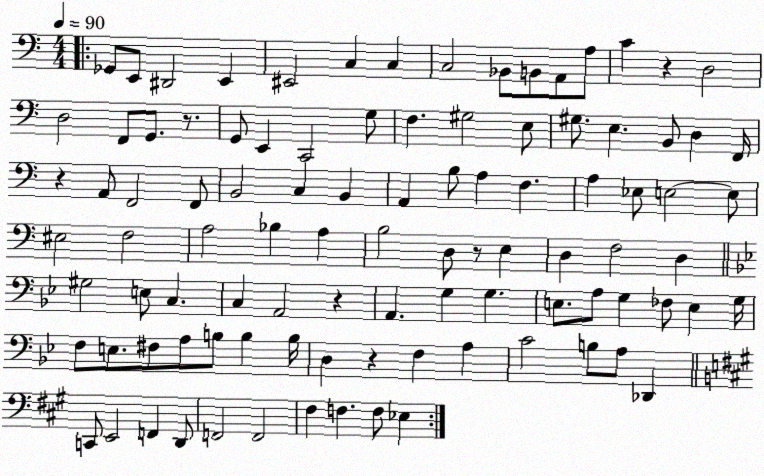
X:1
T:
M:4/4
L:1/8
Q:1/4=90
K:C clef=bass
|: _G,, E,, ^D,,4 E,,2 | ^E,,4 C,2 C,2 | C,4 _B,, =B,, A,, A, | C2 z2 D,4 |
D,4 F,, G,,3/2 z3/2 | G,, E,,2 C,,4 G, | F,3 ^G,4 E, | ^G,3/2 E,3 B,, D,2 F,,/2 |
z2 A,, F,,4 F,, | B,,4 C,2 B,,2 | A,,2 B, A,2 F,3 | A,2 _E, =E,4- =E, |
^E,4 F,4 | A,4 _B,2 A,2 | B,4 D, z E,2 | D,2 F,4 D,2 ||
K:Bb clef=bass
^G,4 =E, C,3 | C,2 A,,4 z2 | A,,3 G,2 G,3 | =E,3/2 A, G,2 _F, =E,2 G,/2 |
F, =E,3/2 ^F, A, =B, =B,2 =B,/2 | D,2 z2 F,2 A,2 | C4 =B, A, _D,,2 ||
K:A clef=bass
=C,, E,,4 =F,,2 D,, | =F,,4 =F,,4 | F,2 =F,3 =F, _E,2 :|